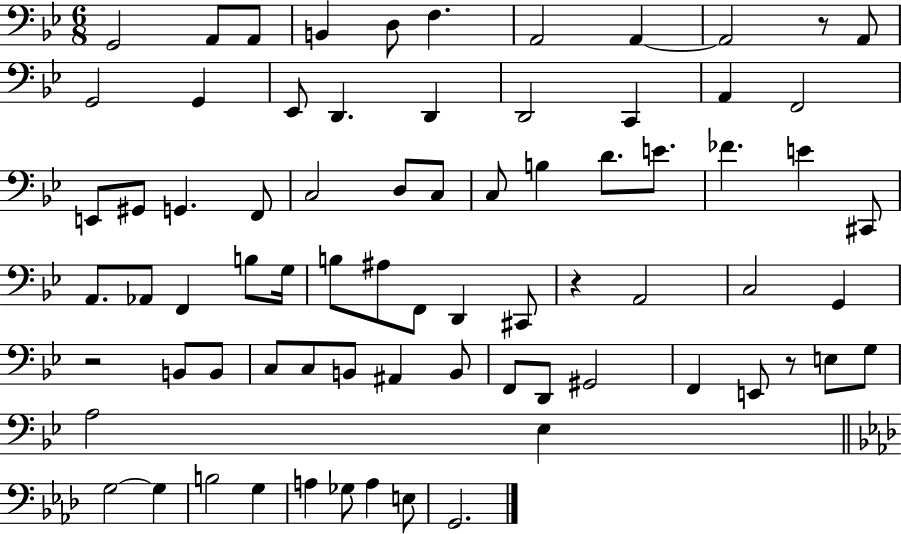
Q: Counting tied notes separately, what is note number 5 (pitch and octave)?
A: D3